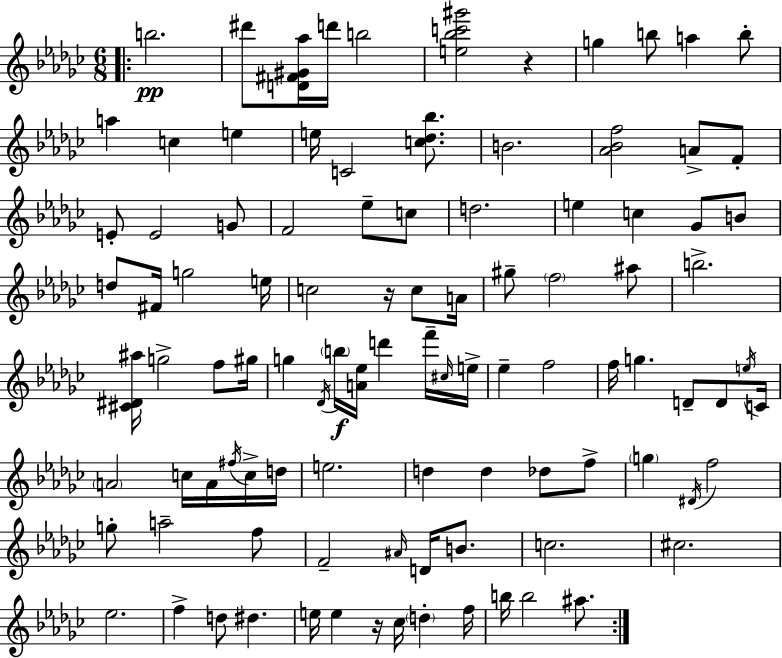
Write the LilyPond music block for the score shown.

{
  \clef treble
  \numericTimeSignature
  \time 6/8
  \key ees \minor
  \repeat volta 2 { \bar ".|:" b''2.\pp | dis'''8 <d' fis' gis' aes''>16 d'''16 b''2 | <e'' bes'' c''' gis'''>2 r4 | g''4 b''8 a''4 b''8-. | \break a''4 c''4 e''4 | e''16 c'2 <c'' des'' bes''>8. | b'2. | <aes' bes' f''>2 a'8-> f'8-. | \break e'8-. e'2 g'8 | f'2 ees''8-- c''8 | d''2. | e''4 c''4 ges'8 b'8 | \break d''8 fis'16 g''2 e''16 | c''2 r16 c''8 a'16 | gis''8-- \parenthesize f''2 ais''8 | b''2.-> | \break <cis' dis' ais''>16 g''2-> f''8 gis''16 | g''4 \acciaccatura { des'16 } \parenthesize b''16\f <a' ees''>16 d'''4 f'''16-- \grace { cis''16 } e''16-> | ees''4-- f''2 | f''16 g''4. d'8-- d'8 \acciaccatura { e''16 } c'16 | \break \parenthesize a'2 c''16 a'16 \acciaccatura { fis''16 } c''16-> d''16 | e''2. | d''4 d''4 des''8 f''8-> | \parenthesize g''4 \acciaccatura { dis'16 } f''2 | \break g''8-. a''2-- f''8 | f'2-- \grace { ais'16 } d'16 b'8. | c''2. | cis''2. | \break ees''2. | f''4-> d''8 dis''4. | e''16 e''4 r16 ces''16 \parenthesize d''4-. f''16 | b''16 b''2 ais''8. | \break }
}